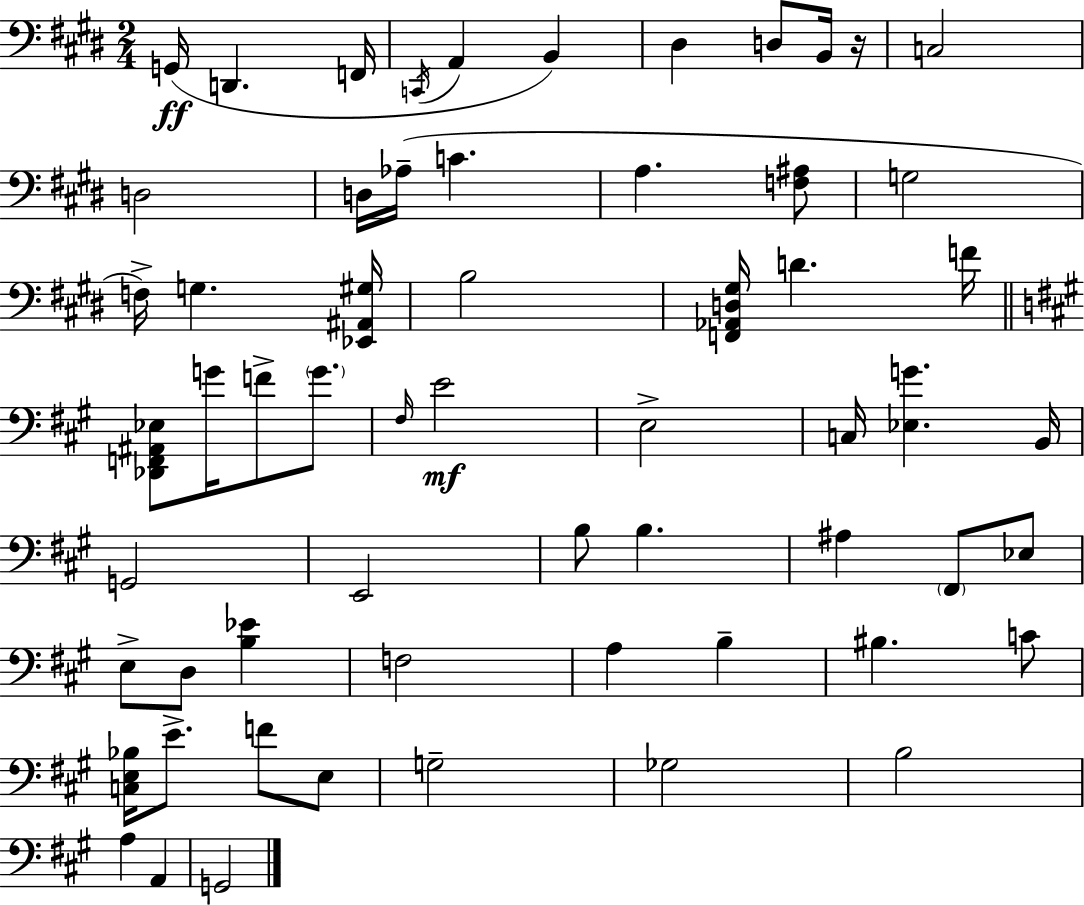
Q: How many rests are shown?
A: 1